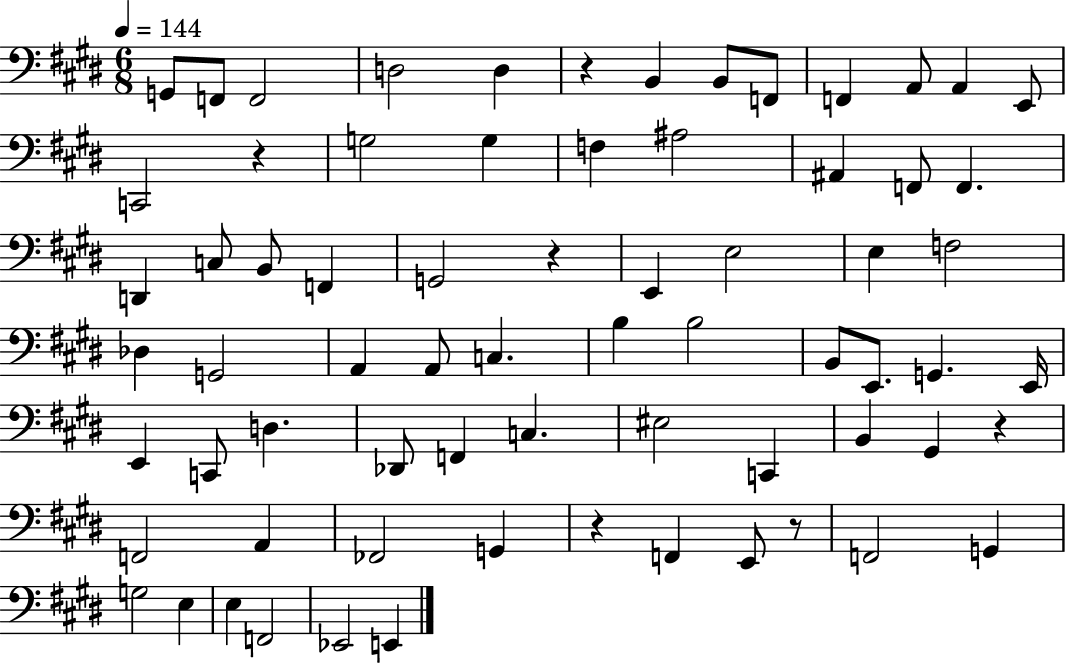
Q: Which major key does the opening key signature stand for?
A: E major